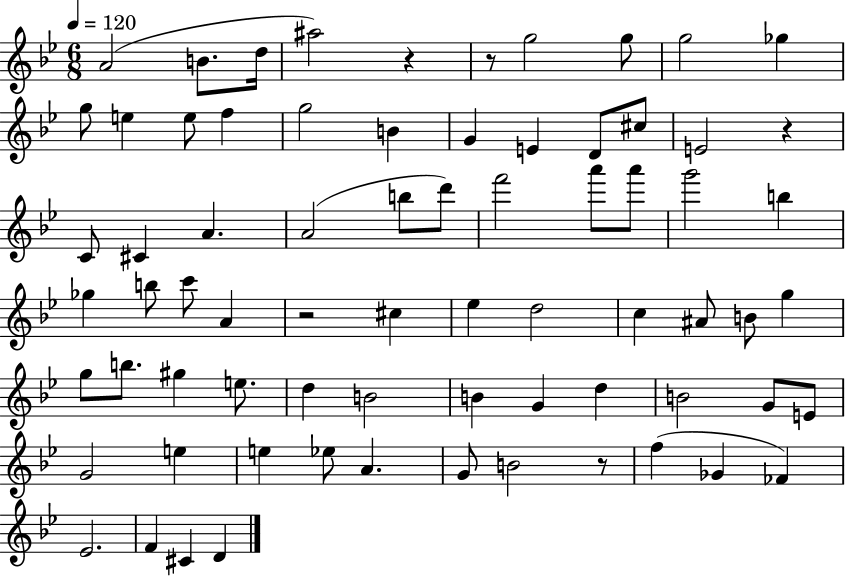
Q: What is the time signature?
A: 6/8